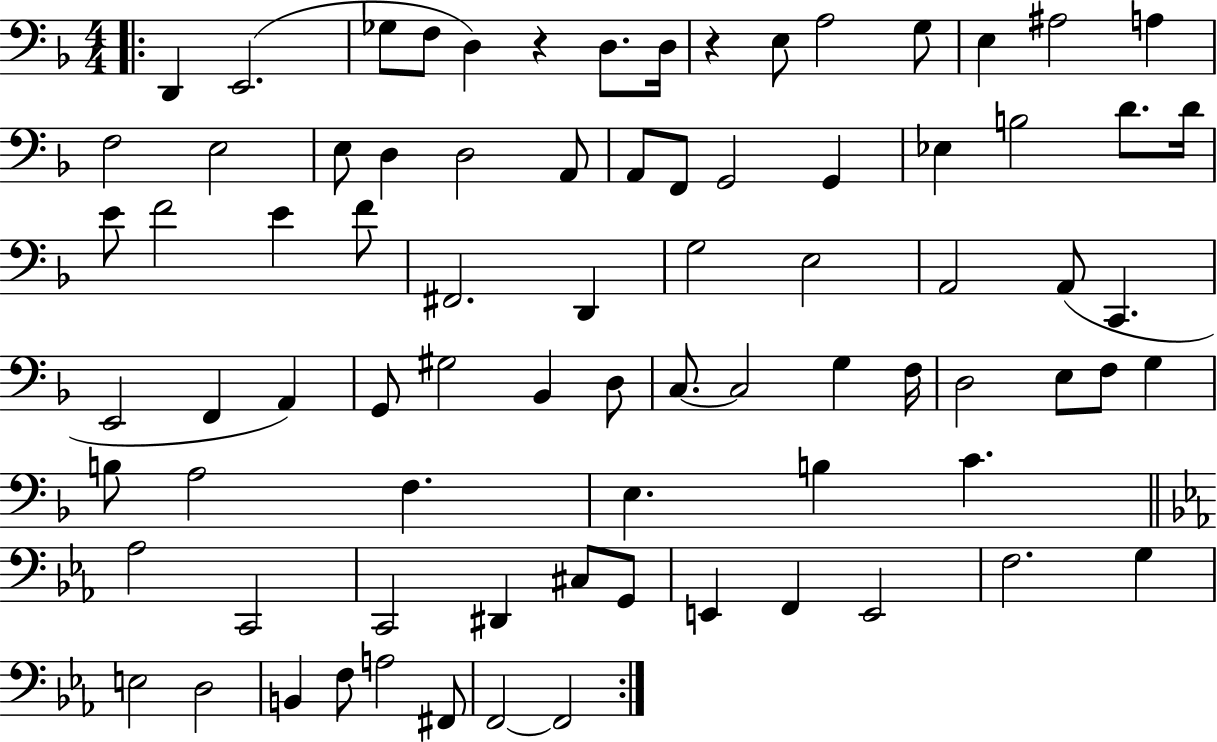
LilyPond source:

{
  \clef bass
  \numericTimeSignature
  \time 4/4
  \key f \major
  \repeat volta 2 { \bar ".|:" d,4 e,2.( | ges8 f8 d4) r4 d8. d16 | r4 e8 a2 g8 | e4 ais2 a4 | \break f2 e2 | e8 d4 d2 a,8 | a,8 f,8 g,2 g,4 | ees4 b2 d'8. d'16 | \break e'8 f'2 e'4 f'8 | fis,2. d,4 | g2 e2 | a,2 a,8( c,4. | \break e,2 f,4 a,4) | g,8 gis2 bes,4 d8 | c8.~ c2 g4 f16 | d2 e8 f8 g4 | \break b8 a2 f4. | e4. b4 c'4. | \bar "||" \break \key ees \major aes2 c,2 | c,2 dis,4 cis8 g,8 | e,4 f,4 e,2 | f2. g4 | \break e2 d2 | b,4 f8 a2 fis,8 | f,2~ f,2 | }
}